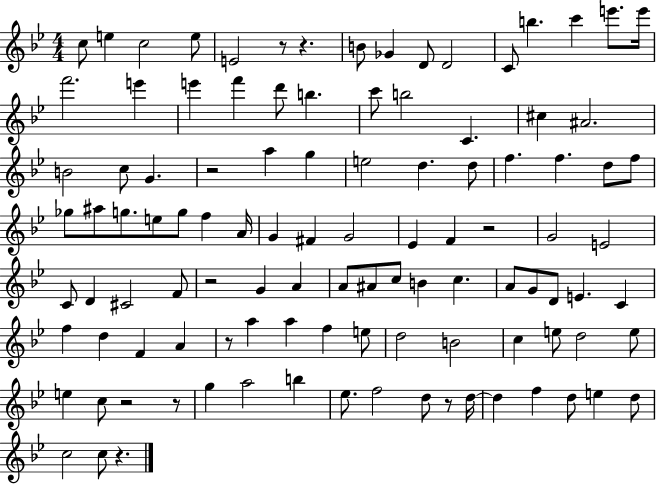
C5/e E5/q C5/h E5/e E4/h R/e R/q. B4/e Gb4/q D4/e D4/h C4/e B5/q. C6/q E6/e. E6/s F6/h. E6/q E6/q F6/q D6/e B5/q. C6/e B5/h C4/q. C#5/q A#4/h. B4/h C5/e G4/q. R/h A5/q G5/q E5/h D5/q. D5/e F5/q. F5/q. D5/e F5/e Gb5/e A#5/e G5/e. E5/e G5/e F5/q A4/s G4/q F#4/q G4/h Eb4/q F4/q R/h G4/h E4/h C4/e D4/q C#4/h F4/e R/h G4/q A4/q A4/e A#4/e C5/e B4/q C5/q. A4/e G4/e D4/e E4/q. C4/q F5/q D5/q F4/q A4/q R/e A5/q A5/q F5/q E5/e D5/h B4/h C5/q E5/e D5/h E5/e E5/q C5/e R/h R/e G5/q A5/h B5/q Eb5/e. F5/h D5/e R/e D5/s D5/q F5/q D5/e E5/q D5/e C5/h C5/e R/q.